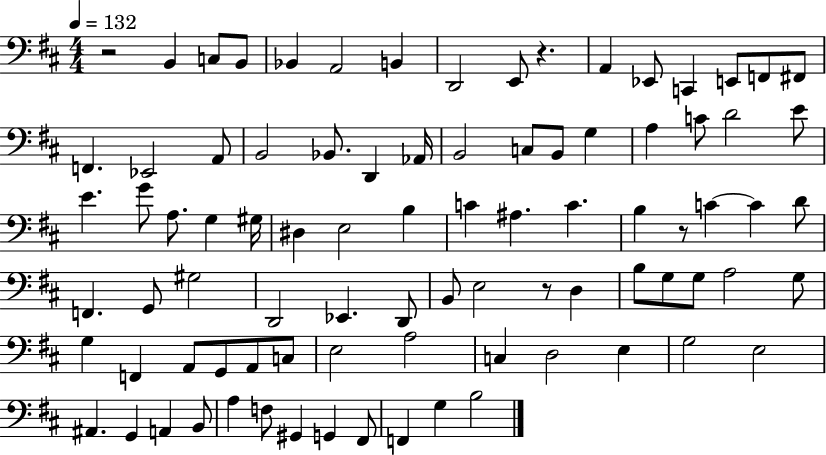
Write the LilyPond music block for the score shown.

{
  \clef bass
  \numericTimeSignature
  \time 4/4
  \key d \major
  \tempo 4 = 132
  r2 b,4 c8 b,8 | bes,4 a,2 b,4 | d,2 e,8 r4. | a,4 ees,8 c,4 e,8 f,8 fis,8 | \break f,4. ees,2 a,8 | b,2 bes,8. d,4 aes,16 | b,2 c8 b,8 g4 | a4 c'8 d'2 e'8 | \break e'4. g'8 a8. g4 gis16 | dis4 e2 b4 | c'4 ais4. c'4. | b4 r8 c'4~ c'4 d'8 | \break f,4. g,8 gis2 | d,2 ees,4. d,8 | b,8 e2 r8 d4 | b8 g8 g8 a2 g8 | \break g4 f,4 a,8 g,8 a,8 c8 | e2 a2 | c4 d2 e4 | g2 e2 | \break ais,4. g,4 a,4 b,8 | a4 f8 gis,4 g,4 fis,8 | f,4 g4 b2 | \bar "|."
}